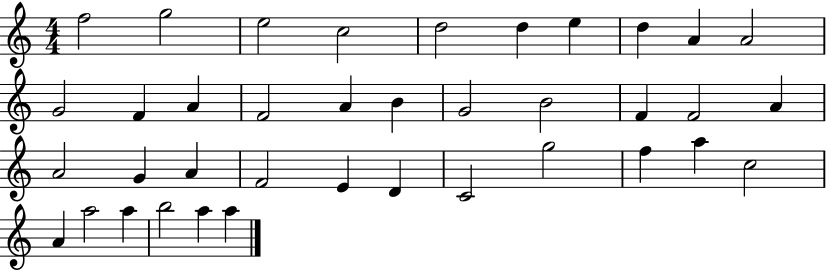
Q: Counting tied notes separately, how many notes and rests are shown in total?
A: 38